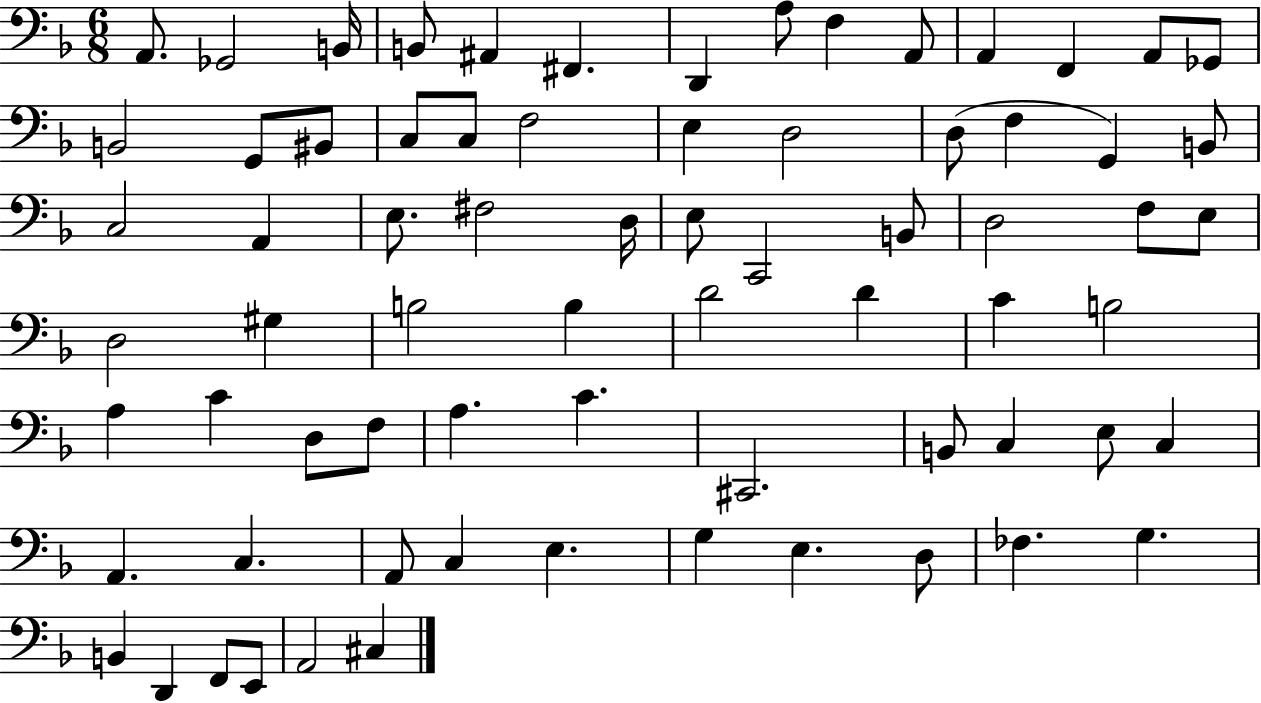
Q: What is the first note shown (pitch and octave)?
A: A2